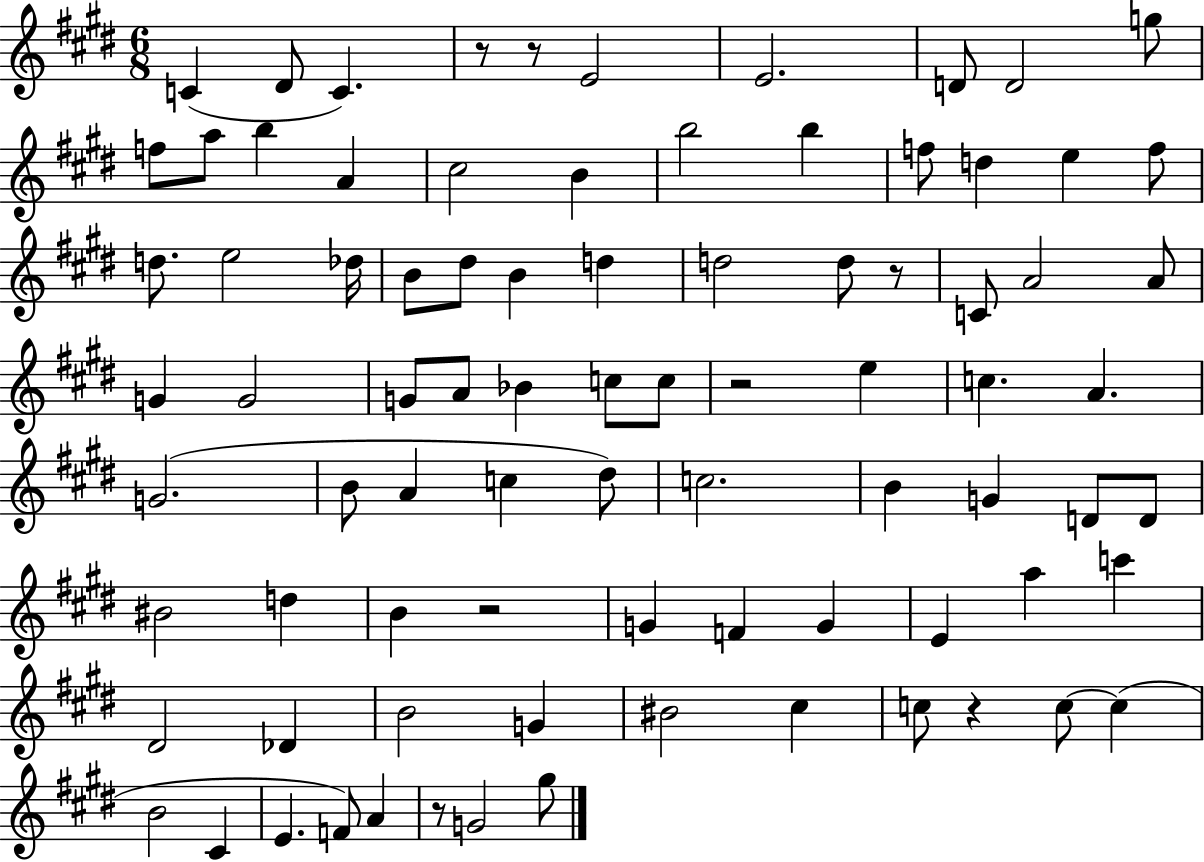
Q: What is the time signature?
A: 6/8